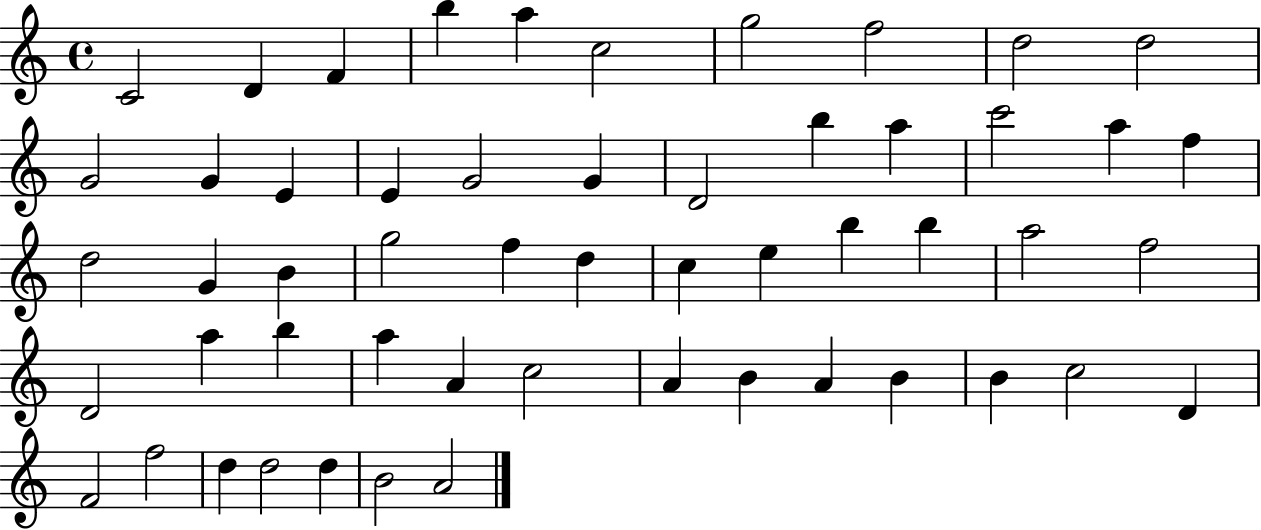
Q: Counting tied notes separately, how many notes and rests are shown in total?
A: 54